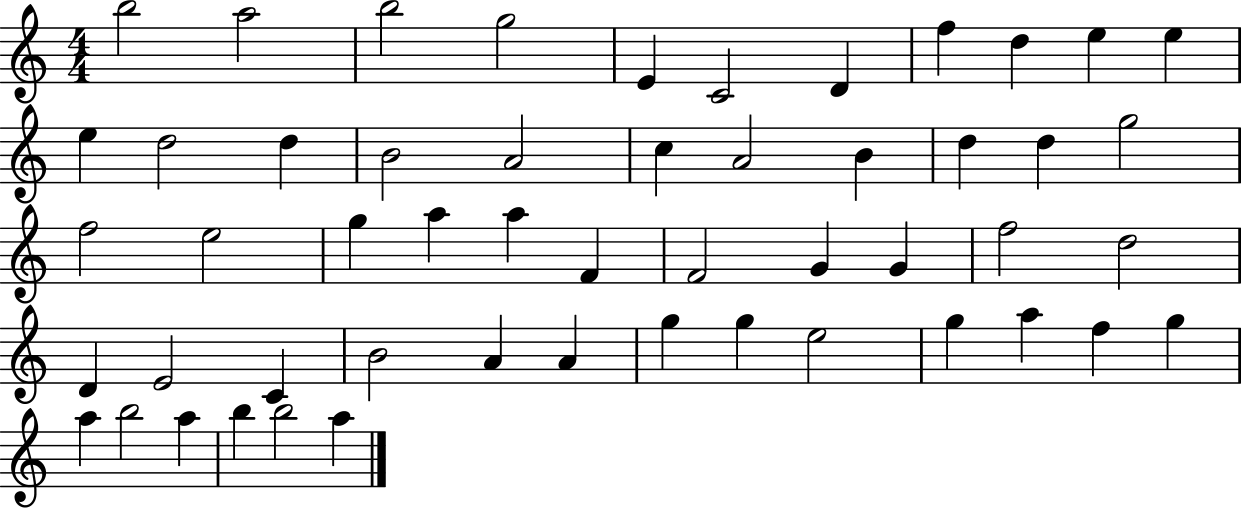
B5/h A5/h B5/h G5/h E4/q C4/h D4/q F5/q D5/q E5/q E5/q E5/q D5/h D5/q B4/h A4/h C5/q A4/h B4/q D5/q D5/q G5/h F5/h E5/h G5/q A5/q A5/q F4/q F4/h G4/q G4/q F5/h D5/h D4/q E4/h C4/q B4/h A4/q A4/q G5/q G5/q E5/h G5/q A5/q F5/q G5/q A5/q B5/h A5/q B5/q B5/h A5/q